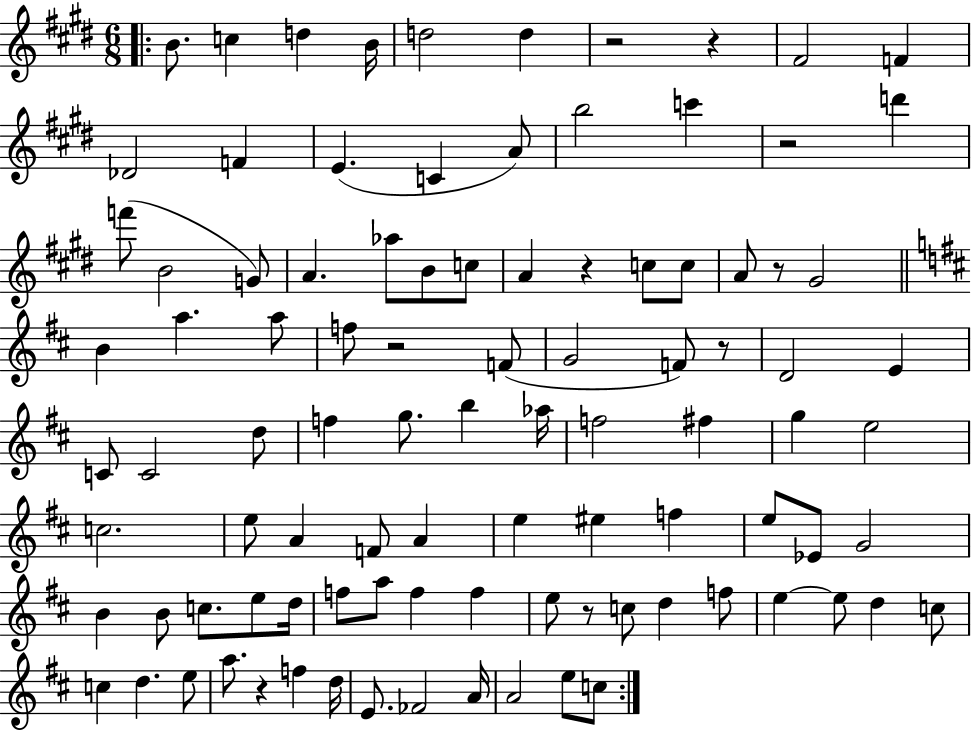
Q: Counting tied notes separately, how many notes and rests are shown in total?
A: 97